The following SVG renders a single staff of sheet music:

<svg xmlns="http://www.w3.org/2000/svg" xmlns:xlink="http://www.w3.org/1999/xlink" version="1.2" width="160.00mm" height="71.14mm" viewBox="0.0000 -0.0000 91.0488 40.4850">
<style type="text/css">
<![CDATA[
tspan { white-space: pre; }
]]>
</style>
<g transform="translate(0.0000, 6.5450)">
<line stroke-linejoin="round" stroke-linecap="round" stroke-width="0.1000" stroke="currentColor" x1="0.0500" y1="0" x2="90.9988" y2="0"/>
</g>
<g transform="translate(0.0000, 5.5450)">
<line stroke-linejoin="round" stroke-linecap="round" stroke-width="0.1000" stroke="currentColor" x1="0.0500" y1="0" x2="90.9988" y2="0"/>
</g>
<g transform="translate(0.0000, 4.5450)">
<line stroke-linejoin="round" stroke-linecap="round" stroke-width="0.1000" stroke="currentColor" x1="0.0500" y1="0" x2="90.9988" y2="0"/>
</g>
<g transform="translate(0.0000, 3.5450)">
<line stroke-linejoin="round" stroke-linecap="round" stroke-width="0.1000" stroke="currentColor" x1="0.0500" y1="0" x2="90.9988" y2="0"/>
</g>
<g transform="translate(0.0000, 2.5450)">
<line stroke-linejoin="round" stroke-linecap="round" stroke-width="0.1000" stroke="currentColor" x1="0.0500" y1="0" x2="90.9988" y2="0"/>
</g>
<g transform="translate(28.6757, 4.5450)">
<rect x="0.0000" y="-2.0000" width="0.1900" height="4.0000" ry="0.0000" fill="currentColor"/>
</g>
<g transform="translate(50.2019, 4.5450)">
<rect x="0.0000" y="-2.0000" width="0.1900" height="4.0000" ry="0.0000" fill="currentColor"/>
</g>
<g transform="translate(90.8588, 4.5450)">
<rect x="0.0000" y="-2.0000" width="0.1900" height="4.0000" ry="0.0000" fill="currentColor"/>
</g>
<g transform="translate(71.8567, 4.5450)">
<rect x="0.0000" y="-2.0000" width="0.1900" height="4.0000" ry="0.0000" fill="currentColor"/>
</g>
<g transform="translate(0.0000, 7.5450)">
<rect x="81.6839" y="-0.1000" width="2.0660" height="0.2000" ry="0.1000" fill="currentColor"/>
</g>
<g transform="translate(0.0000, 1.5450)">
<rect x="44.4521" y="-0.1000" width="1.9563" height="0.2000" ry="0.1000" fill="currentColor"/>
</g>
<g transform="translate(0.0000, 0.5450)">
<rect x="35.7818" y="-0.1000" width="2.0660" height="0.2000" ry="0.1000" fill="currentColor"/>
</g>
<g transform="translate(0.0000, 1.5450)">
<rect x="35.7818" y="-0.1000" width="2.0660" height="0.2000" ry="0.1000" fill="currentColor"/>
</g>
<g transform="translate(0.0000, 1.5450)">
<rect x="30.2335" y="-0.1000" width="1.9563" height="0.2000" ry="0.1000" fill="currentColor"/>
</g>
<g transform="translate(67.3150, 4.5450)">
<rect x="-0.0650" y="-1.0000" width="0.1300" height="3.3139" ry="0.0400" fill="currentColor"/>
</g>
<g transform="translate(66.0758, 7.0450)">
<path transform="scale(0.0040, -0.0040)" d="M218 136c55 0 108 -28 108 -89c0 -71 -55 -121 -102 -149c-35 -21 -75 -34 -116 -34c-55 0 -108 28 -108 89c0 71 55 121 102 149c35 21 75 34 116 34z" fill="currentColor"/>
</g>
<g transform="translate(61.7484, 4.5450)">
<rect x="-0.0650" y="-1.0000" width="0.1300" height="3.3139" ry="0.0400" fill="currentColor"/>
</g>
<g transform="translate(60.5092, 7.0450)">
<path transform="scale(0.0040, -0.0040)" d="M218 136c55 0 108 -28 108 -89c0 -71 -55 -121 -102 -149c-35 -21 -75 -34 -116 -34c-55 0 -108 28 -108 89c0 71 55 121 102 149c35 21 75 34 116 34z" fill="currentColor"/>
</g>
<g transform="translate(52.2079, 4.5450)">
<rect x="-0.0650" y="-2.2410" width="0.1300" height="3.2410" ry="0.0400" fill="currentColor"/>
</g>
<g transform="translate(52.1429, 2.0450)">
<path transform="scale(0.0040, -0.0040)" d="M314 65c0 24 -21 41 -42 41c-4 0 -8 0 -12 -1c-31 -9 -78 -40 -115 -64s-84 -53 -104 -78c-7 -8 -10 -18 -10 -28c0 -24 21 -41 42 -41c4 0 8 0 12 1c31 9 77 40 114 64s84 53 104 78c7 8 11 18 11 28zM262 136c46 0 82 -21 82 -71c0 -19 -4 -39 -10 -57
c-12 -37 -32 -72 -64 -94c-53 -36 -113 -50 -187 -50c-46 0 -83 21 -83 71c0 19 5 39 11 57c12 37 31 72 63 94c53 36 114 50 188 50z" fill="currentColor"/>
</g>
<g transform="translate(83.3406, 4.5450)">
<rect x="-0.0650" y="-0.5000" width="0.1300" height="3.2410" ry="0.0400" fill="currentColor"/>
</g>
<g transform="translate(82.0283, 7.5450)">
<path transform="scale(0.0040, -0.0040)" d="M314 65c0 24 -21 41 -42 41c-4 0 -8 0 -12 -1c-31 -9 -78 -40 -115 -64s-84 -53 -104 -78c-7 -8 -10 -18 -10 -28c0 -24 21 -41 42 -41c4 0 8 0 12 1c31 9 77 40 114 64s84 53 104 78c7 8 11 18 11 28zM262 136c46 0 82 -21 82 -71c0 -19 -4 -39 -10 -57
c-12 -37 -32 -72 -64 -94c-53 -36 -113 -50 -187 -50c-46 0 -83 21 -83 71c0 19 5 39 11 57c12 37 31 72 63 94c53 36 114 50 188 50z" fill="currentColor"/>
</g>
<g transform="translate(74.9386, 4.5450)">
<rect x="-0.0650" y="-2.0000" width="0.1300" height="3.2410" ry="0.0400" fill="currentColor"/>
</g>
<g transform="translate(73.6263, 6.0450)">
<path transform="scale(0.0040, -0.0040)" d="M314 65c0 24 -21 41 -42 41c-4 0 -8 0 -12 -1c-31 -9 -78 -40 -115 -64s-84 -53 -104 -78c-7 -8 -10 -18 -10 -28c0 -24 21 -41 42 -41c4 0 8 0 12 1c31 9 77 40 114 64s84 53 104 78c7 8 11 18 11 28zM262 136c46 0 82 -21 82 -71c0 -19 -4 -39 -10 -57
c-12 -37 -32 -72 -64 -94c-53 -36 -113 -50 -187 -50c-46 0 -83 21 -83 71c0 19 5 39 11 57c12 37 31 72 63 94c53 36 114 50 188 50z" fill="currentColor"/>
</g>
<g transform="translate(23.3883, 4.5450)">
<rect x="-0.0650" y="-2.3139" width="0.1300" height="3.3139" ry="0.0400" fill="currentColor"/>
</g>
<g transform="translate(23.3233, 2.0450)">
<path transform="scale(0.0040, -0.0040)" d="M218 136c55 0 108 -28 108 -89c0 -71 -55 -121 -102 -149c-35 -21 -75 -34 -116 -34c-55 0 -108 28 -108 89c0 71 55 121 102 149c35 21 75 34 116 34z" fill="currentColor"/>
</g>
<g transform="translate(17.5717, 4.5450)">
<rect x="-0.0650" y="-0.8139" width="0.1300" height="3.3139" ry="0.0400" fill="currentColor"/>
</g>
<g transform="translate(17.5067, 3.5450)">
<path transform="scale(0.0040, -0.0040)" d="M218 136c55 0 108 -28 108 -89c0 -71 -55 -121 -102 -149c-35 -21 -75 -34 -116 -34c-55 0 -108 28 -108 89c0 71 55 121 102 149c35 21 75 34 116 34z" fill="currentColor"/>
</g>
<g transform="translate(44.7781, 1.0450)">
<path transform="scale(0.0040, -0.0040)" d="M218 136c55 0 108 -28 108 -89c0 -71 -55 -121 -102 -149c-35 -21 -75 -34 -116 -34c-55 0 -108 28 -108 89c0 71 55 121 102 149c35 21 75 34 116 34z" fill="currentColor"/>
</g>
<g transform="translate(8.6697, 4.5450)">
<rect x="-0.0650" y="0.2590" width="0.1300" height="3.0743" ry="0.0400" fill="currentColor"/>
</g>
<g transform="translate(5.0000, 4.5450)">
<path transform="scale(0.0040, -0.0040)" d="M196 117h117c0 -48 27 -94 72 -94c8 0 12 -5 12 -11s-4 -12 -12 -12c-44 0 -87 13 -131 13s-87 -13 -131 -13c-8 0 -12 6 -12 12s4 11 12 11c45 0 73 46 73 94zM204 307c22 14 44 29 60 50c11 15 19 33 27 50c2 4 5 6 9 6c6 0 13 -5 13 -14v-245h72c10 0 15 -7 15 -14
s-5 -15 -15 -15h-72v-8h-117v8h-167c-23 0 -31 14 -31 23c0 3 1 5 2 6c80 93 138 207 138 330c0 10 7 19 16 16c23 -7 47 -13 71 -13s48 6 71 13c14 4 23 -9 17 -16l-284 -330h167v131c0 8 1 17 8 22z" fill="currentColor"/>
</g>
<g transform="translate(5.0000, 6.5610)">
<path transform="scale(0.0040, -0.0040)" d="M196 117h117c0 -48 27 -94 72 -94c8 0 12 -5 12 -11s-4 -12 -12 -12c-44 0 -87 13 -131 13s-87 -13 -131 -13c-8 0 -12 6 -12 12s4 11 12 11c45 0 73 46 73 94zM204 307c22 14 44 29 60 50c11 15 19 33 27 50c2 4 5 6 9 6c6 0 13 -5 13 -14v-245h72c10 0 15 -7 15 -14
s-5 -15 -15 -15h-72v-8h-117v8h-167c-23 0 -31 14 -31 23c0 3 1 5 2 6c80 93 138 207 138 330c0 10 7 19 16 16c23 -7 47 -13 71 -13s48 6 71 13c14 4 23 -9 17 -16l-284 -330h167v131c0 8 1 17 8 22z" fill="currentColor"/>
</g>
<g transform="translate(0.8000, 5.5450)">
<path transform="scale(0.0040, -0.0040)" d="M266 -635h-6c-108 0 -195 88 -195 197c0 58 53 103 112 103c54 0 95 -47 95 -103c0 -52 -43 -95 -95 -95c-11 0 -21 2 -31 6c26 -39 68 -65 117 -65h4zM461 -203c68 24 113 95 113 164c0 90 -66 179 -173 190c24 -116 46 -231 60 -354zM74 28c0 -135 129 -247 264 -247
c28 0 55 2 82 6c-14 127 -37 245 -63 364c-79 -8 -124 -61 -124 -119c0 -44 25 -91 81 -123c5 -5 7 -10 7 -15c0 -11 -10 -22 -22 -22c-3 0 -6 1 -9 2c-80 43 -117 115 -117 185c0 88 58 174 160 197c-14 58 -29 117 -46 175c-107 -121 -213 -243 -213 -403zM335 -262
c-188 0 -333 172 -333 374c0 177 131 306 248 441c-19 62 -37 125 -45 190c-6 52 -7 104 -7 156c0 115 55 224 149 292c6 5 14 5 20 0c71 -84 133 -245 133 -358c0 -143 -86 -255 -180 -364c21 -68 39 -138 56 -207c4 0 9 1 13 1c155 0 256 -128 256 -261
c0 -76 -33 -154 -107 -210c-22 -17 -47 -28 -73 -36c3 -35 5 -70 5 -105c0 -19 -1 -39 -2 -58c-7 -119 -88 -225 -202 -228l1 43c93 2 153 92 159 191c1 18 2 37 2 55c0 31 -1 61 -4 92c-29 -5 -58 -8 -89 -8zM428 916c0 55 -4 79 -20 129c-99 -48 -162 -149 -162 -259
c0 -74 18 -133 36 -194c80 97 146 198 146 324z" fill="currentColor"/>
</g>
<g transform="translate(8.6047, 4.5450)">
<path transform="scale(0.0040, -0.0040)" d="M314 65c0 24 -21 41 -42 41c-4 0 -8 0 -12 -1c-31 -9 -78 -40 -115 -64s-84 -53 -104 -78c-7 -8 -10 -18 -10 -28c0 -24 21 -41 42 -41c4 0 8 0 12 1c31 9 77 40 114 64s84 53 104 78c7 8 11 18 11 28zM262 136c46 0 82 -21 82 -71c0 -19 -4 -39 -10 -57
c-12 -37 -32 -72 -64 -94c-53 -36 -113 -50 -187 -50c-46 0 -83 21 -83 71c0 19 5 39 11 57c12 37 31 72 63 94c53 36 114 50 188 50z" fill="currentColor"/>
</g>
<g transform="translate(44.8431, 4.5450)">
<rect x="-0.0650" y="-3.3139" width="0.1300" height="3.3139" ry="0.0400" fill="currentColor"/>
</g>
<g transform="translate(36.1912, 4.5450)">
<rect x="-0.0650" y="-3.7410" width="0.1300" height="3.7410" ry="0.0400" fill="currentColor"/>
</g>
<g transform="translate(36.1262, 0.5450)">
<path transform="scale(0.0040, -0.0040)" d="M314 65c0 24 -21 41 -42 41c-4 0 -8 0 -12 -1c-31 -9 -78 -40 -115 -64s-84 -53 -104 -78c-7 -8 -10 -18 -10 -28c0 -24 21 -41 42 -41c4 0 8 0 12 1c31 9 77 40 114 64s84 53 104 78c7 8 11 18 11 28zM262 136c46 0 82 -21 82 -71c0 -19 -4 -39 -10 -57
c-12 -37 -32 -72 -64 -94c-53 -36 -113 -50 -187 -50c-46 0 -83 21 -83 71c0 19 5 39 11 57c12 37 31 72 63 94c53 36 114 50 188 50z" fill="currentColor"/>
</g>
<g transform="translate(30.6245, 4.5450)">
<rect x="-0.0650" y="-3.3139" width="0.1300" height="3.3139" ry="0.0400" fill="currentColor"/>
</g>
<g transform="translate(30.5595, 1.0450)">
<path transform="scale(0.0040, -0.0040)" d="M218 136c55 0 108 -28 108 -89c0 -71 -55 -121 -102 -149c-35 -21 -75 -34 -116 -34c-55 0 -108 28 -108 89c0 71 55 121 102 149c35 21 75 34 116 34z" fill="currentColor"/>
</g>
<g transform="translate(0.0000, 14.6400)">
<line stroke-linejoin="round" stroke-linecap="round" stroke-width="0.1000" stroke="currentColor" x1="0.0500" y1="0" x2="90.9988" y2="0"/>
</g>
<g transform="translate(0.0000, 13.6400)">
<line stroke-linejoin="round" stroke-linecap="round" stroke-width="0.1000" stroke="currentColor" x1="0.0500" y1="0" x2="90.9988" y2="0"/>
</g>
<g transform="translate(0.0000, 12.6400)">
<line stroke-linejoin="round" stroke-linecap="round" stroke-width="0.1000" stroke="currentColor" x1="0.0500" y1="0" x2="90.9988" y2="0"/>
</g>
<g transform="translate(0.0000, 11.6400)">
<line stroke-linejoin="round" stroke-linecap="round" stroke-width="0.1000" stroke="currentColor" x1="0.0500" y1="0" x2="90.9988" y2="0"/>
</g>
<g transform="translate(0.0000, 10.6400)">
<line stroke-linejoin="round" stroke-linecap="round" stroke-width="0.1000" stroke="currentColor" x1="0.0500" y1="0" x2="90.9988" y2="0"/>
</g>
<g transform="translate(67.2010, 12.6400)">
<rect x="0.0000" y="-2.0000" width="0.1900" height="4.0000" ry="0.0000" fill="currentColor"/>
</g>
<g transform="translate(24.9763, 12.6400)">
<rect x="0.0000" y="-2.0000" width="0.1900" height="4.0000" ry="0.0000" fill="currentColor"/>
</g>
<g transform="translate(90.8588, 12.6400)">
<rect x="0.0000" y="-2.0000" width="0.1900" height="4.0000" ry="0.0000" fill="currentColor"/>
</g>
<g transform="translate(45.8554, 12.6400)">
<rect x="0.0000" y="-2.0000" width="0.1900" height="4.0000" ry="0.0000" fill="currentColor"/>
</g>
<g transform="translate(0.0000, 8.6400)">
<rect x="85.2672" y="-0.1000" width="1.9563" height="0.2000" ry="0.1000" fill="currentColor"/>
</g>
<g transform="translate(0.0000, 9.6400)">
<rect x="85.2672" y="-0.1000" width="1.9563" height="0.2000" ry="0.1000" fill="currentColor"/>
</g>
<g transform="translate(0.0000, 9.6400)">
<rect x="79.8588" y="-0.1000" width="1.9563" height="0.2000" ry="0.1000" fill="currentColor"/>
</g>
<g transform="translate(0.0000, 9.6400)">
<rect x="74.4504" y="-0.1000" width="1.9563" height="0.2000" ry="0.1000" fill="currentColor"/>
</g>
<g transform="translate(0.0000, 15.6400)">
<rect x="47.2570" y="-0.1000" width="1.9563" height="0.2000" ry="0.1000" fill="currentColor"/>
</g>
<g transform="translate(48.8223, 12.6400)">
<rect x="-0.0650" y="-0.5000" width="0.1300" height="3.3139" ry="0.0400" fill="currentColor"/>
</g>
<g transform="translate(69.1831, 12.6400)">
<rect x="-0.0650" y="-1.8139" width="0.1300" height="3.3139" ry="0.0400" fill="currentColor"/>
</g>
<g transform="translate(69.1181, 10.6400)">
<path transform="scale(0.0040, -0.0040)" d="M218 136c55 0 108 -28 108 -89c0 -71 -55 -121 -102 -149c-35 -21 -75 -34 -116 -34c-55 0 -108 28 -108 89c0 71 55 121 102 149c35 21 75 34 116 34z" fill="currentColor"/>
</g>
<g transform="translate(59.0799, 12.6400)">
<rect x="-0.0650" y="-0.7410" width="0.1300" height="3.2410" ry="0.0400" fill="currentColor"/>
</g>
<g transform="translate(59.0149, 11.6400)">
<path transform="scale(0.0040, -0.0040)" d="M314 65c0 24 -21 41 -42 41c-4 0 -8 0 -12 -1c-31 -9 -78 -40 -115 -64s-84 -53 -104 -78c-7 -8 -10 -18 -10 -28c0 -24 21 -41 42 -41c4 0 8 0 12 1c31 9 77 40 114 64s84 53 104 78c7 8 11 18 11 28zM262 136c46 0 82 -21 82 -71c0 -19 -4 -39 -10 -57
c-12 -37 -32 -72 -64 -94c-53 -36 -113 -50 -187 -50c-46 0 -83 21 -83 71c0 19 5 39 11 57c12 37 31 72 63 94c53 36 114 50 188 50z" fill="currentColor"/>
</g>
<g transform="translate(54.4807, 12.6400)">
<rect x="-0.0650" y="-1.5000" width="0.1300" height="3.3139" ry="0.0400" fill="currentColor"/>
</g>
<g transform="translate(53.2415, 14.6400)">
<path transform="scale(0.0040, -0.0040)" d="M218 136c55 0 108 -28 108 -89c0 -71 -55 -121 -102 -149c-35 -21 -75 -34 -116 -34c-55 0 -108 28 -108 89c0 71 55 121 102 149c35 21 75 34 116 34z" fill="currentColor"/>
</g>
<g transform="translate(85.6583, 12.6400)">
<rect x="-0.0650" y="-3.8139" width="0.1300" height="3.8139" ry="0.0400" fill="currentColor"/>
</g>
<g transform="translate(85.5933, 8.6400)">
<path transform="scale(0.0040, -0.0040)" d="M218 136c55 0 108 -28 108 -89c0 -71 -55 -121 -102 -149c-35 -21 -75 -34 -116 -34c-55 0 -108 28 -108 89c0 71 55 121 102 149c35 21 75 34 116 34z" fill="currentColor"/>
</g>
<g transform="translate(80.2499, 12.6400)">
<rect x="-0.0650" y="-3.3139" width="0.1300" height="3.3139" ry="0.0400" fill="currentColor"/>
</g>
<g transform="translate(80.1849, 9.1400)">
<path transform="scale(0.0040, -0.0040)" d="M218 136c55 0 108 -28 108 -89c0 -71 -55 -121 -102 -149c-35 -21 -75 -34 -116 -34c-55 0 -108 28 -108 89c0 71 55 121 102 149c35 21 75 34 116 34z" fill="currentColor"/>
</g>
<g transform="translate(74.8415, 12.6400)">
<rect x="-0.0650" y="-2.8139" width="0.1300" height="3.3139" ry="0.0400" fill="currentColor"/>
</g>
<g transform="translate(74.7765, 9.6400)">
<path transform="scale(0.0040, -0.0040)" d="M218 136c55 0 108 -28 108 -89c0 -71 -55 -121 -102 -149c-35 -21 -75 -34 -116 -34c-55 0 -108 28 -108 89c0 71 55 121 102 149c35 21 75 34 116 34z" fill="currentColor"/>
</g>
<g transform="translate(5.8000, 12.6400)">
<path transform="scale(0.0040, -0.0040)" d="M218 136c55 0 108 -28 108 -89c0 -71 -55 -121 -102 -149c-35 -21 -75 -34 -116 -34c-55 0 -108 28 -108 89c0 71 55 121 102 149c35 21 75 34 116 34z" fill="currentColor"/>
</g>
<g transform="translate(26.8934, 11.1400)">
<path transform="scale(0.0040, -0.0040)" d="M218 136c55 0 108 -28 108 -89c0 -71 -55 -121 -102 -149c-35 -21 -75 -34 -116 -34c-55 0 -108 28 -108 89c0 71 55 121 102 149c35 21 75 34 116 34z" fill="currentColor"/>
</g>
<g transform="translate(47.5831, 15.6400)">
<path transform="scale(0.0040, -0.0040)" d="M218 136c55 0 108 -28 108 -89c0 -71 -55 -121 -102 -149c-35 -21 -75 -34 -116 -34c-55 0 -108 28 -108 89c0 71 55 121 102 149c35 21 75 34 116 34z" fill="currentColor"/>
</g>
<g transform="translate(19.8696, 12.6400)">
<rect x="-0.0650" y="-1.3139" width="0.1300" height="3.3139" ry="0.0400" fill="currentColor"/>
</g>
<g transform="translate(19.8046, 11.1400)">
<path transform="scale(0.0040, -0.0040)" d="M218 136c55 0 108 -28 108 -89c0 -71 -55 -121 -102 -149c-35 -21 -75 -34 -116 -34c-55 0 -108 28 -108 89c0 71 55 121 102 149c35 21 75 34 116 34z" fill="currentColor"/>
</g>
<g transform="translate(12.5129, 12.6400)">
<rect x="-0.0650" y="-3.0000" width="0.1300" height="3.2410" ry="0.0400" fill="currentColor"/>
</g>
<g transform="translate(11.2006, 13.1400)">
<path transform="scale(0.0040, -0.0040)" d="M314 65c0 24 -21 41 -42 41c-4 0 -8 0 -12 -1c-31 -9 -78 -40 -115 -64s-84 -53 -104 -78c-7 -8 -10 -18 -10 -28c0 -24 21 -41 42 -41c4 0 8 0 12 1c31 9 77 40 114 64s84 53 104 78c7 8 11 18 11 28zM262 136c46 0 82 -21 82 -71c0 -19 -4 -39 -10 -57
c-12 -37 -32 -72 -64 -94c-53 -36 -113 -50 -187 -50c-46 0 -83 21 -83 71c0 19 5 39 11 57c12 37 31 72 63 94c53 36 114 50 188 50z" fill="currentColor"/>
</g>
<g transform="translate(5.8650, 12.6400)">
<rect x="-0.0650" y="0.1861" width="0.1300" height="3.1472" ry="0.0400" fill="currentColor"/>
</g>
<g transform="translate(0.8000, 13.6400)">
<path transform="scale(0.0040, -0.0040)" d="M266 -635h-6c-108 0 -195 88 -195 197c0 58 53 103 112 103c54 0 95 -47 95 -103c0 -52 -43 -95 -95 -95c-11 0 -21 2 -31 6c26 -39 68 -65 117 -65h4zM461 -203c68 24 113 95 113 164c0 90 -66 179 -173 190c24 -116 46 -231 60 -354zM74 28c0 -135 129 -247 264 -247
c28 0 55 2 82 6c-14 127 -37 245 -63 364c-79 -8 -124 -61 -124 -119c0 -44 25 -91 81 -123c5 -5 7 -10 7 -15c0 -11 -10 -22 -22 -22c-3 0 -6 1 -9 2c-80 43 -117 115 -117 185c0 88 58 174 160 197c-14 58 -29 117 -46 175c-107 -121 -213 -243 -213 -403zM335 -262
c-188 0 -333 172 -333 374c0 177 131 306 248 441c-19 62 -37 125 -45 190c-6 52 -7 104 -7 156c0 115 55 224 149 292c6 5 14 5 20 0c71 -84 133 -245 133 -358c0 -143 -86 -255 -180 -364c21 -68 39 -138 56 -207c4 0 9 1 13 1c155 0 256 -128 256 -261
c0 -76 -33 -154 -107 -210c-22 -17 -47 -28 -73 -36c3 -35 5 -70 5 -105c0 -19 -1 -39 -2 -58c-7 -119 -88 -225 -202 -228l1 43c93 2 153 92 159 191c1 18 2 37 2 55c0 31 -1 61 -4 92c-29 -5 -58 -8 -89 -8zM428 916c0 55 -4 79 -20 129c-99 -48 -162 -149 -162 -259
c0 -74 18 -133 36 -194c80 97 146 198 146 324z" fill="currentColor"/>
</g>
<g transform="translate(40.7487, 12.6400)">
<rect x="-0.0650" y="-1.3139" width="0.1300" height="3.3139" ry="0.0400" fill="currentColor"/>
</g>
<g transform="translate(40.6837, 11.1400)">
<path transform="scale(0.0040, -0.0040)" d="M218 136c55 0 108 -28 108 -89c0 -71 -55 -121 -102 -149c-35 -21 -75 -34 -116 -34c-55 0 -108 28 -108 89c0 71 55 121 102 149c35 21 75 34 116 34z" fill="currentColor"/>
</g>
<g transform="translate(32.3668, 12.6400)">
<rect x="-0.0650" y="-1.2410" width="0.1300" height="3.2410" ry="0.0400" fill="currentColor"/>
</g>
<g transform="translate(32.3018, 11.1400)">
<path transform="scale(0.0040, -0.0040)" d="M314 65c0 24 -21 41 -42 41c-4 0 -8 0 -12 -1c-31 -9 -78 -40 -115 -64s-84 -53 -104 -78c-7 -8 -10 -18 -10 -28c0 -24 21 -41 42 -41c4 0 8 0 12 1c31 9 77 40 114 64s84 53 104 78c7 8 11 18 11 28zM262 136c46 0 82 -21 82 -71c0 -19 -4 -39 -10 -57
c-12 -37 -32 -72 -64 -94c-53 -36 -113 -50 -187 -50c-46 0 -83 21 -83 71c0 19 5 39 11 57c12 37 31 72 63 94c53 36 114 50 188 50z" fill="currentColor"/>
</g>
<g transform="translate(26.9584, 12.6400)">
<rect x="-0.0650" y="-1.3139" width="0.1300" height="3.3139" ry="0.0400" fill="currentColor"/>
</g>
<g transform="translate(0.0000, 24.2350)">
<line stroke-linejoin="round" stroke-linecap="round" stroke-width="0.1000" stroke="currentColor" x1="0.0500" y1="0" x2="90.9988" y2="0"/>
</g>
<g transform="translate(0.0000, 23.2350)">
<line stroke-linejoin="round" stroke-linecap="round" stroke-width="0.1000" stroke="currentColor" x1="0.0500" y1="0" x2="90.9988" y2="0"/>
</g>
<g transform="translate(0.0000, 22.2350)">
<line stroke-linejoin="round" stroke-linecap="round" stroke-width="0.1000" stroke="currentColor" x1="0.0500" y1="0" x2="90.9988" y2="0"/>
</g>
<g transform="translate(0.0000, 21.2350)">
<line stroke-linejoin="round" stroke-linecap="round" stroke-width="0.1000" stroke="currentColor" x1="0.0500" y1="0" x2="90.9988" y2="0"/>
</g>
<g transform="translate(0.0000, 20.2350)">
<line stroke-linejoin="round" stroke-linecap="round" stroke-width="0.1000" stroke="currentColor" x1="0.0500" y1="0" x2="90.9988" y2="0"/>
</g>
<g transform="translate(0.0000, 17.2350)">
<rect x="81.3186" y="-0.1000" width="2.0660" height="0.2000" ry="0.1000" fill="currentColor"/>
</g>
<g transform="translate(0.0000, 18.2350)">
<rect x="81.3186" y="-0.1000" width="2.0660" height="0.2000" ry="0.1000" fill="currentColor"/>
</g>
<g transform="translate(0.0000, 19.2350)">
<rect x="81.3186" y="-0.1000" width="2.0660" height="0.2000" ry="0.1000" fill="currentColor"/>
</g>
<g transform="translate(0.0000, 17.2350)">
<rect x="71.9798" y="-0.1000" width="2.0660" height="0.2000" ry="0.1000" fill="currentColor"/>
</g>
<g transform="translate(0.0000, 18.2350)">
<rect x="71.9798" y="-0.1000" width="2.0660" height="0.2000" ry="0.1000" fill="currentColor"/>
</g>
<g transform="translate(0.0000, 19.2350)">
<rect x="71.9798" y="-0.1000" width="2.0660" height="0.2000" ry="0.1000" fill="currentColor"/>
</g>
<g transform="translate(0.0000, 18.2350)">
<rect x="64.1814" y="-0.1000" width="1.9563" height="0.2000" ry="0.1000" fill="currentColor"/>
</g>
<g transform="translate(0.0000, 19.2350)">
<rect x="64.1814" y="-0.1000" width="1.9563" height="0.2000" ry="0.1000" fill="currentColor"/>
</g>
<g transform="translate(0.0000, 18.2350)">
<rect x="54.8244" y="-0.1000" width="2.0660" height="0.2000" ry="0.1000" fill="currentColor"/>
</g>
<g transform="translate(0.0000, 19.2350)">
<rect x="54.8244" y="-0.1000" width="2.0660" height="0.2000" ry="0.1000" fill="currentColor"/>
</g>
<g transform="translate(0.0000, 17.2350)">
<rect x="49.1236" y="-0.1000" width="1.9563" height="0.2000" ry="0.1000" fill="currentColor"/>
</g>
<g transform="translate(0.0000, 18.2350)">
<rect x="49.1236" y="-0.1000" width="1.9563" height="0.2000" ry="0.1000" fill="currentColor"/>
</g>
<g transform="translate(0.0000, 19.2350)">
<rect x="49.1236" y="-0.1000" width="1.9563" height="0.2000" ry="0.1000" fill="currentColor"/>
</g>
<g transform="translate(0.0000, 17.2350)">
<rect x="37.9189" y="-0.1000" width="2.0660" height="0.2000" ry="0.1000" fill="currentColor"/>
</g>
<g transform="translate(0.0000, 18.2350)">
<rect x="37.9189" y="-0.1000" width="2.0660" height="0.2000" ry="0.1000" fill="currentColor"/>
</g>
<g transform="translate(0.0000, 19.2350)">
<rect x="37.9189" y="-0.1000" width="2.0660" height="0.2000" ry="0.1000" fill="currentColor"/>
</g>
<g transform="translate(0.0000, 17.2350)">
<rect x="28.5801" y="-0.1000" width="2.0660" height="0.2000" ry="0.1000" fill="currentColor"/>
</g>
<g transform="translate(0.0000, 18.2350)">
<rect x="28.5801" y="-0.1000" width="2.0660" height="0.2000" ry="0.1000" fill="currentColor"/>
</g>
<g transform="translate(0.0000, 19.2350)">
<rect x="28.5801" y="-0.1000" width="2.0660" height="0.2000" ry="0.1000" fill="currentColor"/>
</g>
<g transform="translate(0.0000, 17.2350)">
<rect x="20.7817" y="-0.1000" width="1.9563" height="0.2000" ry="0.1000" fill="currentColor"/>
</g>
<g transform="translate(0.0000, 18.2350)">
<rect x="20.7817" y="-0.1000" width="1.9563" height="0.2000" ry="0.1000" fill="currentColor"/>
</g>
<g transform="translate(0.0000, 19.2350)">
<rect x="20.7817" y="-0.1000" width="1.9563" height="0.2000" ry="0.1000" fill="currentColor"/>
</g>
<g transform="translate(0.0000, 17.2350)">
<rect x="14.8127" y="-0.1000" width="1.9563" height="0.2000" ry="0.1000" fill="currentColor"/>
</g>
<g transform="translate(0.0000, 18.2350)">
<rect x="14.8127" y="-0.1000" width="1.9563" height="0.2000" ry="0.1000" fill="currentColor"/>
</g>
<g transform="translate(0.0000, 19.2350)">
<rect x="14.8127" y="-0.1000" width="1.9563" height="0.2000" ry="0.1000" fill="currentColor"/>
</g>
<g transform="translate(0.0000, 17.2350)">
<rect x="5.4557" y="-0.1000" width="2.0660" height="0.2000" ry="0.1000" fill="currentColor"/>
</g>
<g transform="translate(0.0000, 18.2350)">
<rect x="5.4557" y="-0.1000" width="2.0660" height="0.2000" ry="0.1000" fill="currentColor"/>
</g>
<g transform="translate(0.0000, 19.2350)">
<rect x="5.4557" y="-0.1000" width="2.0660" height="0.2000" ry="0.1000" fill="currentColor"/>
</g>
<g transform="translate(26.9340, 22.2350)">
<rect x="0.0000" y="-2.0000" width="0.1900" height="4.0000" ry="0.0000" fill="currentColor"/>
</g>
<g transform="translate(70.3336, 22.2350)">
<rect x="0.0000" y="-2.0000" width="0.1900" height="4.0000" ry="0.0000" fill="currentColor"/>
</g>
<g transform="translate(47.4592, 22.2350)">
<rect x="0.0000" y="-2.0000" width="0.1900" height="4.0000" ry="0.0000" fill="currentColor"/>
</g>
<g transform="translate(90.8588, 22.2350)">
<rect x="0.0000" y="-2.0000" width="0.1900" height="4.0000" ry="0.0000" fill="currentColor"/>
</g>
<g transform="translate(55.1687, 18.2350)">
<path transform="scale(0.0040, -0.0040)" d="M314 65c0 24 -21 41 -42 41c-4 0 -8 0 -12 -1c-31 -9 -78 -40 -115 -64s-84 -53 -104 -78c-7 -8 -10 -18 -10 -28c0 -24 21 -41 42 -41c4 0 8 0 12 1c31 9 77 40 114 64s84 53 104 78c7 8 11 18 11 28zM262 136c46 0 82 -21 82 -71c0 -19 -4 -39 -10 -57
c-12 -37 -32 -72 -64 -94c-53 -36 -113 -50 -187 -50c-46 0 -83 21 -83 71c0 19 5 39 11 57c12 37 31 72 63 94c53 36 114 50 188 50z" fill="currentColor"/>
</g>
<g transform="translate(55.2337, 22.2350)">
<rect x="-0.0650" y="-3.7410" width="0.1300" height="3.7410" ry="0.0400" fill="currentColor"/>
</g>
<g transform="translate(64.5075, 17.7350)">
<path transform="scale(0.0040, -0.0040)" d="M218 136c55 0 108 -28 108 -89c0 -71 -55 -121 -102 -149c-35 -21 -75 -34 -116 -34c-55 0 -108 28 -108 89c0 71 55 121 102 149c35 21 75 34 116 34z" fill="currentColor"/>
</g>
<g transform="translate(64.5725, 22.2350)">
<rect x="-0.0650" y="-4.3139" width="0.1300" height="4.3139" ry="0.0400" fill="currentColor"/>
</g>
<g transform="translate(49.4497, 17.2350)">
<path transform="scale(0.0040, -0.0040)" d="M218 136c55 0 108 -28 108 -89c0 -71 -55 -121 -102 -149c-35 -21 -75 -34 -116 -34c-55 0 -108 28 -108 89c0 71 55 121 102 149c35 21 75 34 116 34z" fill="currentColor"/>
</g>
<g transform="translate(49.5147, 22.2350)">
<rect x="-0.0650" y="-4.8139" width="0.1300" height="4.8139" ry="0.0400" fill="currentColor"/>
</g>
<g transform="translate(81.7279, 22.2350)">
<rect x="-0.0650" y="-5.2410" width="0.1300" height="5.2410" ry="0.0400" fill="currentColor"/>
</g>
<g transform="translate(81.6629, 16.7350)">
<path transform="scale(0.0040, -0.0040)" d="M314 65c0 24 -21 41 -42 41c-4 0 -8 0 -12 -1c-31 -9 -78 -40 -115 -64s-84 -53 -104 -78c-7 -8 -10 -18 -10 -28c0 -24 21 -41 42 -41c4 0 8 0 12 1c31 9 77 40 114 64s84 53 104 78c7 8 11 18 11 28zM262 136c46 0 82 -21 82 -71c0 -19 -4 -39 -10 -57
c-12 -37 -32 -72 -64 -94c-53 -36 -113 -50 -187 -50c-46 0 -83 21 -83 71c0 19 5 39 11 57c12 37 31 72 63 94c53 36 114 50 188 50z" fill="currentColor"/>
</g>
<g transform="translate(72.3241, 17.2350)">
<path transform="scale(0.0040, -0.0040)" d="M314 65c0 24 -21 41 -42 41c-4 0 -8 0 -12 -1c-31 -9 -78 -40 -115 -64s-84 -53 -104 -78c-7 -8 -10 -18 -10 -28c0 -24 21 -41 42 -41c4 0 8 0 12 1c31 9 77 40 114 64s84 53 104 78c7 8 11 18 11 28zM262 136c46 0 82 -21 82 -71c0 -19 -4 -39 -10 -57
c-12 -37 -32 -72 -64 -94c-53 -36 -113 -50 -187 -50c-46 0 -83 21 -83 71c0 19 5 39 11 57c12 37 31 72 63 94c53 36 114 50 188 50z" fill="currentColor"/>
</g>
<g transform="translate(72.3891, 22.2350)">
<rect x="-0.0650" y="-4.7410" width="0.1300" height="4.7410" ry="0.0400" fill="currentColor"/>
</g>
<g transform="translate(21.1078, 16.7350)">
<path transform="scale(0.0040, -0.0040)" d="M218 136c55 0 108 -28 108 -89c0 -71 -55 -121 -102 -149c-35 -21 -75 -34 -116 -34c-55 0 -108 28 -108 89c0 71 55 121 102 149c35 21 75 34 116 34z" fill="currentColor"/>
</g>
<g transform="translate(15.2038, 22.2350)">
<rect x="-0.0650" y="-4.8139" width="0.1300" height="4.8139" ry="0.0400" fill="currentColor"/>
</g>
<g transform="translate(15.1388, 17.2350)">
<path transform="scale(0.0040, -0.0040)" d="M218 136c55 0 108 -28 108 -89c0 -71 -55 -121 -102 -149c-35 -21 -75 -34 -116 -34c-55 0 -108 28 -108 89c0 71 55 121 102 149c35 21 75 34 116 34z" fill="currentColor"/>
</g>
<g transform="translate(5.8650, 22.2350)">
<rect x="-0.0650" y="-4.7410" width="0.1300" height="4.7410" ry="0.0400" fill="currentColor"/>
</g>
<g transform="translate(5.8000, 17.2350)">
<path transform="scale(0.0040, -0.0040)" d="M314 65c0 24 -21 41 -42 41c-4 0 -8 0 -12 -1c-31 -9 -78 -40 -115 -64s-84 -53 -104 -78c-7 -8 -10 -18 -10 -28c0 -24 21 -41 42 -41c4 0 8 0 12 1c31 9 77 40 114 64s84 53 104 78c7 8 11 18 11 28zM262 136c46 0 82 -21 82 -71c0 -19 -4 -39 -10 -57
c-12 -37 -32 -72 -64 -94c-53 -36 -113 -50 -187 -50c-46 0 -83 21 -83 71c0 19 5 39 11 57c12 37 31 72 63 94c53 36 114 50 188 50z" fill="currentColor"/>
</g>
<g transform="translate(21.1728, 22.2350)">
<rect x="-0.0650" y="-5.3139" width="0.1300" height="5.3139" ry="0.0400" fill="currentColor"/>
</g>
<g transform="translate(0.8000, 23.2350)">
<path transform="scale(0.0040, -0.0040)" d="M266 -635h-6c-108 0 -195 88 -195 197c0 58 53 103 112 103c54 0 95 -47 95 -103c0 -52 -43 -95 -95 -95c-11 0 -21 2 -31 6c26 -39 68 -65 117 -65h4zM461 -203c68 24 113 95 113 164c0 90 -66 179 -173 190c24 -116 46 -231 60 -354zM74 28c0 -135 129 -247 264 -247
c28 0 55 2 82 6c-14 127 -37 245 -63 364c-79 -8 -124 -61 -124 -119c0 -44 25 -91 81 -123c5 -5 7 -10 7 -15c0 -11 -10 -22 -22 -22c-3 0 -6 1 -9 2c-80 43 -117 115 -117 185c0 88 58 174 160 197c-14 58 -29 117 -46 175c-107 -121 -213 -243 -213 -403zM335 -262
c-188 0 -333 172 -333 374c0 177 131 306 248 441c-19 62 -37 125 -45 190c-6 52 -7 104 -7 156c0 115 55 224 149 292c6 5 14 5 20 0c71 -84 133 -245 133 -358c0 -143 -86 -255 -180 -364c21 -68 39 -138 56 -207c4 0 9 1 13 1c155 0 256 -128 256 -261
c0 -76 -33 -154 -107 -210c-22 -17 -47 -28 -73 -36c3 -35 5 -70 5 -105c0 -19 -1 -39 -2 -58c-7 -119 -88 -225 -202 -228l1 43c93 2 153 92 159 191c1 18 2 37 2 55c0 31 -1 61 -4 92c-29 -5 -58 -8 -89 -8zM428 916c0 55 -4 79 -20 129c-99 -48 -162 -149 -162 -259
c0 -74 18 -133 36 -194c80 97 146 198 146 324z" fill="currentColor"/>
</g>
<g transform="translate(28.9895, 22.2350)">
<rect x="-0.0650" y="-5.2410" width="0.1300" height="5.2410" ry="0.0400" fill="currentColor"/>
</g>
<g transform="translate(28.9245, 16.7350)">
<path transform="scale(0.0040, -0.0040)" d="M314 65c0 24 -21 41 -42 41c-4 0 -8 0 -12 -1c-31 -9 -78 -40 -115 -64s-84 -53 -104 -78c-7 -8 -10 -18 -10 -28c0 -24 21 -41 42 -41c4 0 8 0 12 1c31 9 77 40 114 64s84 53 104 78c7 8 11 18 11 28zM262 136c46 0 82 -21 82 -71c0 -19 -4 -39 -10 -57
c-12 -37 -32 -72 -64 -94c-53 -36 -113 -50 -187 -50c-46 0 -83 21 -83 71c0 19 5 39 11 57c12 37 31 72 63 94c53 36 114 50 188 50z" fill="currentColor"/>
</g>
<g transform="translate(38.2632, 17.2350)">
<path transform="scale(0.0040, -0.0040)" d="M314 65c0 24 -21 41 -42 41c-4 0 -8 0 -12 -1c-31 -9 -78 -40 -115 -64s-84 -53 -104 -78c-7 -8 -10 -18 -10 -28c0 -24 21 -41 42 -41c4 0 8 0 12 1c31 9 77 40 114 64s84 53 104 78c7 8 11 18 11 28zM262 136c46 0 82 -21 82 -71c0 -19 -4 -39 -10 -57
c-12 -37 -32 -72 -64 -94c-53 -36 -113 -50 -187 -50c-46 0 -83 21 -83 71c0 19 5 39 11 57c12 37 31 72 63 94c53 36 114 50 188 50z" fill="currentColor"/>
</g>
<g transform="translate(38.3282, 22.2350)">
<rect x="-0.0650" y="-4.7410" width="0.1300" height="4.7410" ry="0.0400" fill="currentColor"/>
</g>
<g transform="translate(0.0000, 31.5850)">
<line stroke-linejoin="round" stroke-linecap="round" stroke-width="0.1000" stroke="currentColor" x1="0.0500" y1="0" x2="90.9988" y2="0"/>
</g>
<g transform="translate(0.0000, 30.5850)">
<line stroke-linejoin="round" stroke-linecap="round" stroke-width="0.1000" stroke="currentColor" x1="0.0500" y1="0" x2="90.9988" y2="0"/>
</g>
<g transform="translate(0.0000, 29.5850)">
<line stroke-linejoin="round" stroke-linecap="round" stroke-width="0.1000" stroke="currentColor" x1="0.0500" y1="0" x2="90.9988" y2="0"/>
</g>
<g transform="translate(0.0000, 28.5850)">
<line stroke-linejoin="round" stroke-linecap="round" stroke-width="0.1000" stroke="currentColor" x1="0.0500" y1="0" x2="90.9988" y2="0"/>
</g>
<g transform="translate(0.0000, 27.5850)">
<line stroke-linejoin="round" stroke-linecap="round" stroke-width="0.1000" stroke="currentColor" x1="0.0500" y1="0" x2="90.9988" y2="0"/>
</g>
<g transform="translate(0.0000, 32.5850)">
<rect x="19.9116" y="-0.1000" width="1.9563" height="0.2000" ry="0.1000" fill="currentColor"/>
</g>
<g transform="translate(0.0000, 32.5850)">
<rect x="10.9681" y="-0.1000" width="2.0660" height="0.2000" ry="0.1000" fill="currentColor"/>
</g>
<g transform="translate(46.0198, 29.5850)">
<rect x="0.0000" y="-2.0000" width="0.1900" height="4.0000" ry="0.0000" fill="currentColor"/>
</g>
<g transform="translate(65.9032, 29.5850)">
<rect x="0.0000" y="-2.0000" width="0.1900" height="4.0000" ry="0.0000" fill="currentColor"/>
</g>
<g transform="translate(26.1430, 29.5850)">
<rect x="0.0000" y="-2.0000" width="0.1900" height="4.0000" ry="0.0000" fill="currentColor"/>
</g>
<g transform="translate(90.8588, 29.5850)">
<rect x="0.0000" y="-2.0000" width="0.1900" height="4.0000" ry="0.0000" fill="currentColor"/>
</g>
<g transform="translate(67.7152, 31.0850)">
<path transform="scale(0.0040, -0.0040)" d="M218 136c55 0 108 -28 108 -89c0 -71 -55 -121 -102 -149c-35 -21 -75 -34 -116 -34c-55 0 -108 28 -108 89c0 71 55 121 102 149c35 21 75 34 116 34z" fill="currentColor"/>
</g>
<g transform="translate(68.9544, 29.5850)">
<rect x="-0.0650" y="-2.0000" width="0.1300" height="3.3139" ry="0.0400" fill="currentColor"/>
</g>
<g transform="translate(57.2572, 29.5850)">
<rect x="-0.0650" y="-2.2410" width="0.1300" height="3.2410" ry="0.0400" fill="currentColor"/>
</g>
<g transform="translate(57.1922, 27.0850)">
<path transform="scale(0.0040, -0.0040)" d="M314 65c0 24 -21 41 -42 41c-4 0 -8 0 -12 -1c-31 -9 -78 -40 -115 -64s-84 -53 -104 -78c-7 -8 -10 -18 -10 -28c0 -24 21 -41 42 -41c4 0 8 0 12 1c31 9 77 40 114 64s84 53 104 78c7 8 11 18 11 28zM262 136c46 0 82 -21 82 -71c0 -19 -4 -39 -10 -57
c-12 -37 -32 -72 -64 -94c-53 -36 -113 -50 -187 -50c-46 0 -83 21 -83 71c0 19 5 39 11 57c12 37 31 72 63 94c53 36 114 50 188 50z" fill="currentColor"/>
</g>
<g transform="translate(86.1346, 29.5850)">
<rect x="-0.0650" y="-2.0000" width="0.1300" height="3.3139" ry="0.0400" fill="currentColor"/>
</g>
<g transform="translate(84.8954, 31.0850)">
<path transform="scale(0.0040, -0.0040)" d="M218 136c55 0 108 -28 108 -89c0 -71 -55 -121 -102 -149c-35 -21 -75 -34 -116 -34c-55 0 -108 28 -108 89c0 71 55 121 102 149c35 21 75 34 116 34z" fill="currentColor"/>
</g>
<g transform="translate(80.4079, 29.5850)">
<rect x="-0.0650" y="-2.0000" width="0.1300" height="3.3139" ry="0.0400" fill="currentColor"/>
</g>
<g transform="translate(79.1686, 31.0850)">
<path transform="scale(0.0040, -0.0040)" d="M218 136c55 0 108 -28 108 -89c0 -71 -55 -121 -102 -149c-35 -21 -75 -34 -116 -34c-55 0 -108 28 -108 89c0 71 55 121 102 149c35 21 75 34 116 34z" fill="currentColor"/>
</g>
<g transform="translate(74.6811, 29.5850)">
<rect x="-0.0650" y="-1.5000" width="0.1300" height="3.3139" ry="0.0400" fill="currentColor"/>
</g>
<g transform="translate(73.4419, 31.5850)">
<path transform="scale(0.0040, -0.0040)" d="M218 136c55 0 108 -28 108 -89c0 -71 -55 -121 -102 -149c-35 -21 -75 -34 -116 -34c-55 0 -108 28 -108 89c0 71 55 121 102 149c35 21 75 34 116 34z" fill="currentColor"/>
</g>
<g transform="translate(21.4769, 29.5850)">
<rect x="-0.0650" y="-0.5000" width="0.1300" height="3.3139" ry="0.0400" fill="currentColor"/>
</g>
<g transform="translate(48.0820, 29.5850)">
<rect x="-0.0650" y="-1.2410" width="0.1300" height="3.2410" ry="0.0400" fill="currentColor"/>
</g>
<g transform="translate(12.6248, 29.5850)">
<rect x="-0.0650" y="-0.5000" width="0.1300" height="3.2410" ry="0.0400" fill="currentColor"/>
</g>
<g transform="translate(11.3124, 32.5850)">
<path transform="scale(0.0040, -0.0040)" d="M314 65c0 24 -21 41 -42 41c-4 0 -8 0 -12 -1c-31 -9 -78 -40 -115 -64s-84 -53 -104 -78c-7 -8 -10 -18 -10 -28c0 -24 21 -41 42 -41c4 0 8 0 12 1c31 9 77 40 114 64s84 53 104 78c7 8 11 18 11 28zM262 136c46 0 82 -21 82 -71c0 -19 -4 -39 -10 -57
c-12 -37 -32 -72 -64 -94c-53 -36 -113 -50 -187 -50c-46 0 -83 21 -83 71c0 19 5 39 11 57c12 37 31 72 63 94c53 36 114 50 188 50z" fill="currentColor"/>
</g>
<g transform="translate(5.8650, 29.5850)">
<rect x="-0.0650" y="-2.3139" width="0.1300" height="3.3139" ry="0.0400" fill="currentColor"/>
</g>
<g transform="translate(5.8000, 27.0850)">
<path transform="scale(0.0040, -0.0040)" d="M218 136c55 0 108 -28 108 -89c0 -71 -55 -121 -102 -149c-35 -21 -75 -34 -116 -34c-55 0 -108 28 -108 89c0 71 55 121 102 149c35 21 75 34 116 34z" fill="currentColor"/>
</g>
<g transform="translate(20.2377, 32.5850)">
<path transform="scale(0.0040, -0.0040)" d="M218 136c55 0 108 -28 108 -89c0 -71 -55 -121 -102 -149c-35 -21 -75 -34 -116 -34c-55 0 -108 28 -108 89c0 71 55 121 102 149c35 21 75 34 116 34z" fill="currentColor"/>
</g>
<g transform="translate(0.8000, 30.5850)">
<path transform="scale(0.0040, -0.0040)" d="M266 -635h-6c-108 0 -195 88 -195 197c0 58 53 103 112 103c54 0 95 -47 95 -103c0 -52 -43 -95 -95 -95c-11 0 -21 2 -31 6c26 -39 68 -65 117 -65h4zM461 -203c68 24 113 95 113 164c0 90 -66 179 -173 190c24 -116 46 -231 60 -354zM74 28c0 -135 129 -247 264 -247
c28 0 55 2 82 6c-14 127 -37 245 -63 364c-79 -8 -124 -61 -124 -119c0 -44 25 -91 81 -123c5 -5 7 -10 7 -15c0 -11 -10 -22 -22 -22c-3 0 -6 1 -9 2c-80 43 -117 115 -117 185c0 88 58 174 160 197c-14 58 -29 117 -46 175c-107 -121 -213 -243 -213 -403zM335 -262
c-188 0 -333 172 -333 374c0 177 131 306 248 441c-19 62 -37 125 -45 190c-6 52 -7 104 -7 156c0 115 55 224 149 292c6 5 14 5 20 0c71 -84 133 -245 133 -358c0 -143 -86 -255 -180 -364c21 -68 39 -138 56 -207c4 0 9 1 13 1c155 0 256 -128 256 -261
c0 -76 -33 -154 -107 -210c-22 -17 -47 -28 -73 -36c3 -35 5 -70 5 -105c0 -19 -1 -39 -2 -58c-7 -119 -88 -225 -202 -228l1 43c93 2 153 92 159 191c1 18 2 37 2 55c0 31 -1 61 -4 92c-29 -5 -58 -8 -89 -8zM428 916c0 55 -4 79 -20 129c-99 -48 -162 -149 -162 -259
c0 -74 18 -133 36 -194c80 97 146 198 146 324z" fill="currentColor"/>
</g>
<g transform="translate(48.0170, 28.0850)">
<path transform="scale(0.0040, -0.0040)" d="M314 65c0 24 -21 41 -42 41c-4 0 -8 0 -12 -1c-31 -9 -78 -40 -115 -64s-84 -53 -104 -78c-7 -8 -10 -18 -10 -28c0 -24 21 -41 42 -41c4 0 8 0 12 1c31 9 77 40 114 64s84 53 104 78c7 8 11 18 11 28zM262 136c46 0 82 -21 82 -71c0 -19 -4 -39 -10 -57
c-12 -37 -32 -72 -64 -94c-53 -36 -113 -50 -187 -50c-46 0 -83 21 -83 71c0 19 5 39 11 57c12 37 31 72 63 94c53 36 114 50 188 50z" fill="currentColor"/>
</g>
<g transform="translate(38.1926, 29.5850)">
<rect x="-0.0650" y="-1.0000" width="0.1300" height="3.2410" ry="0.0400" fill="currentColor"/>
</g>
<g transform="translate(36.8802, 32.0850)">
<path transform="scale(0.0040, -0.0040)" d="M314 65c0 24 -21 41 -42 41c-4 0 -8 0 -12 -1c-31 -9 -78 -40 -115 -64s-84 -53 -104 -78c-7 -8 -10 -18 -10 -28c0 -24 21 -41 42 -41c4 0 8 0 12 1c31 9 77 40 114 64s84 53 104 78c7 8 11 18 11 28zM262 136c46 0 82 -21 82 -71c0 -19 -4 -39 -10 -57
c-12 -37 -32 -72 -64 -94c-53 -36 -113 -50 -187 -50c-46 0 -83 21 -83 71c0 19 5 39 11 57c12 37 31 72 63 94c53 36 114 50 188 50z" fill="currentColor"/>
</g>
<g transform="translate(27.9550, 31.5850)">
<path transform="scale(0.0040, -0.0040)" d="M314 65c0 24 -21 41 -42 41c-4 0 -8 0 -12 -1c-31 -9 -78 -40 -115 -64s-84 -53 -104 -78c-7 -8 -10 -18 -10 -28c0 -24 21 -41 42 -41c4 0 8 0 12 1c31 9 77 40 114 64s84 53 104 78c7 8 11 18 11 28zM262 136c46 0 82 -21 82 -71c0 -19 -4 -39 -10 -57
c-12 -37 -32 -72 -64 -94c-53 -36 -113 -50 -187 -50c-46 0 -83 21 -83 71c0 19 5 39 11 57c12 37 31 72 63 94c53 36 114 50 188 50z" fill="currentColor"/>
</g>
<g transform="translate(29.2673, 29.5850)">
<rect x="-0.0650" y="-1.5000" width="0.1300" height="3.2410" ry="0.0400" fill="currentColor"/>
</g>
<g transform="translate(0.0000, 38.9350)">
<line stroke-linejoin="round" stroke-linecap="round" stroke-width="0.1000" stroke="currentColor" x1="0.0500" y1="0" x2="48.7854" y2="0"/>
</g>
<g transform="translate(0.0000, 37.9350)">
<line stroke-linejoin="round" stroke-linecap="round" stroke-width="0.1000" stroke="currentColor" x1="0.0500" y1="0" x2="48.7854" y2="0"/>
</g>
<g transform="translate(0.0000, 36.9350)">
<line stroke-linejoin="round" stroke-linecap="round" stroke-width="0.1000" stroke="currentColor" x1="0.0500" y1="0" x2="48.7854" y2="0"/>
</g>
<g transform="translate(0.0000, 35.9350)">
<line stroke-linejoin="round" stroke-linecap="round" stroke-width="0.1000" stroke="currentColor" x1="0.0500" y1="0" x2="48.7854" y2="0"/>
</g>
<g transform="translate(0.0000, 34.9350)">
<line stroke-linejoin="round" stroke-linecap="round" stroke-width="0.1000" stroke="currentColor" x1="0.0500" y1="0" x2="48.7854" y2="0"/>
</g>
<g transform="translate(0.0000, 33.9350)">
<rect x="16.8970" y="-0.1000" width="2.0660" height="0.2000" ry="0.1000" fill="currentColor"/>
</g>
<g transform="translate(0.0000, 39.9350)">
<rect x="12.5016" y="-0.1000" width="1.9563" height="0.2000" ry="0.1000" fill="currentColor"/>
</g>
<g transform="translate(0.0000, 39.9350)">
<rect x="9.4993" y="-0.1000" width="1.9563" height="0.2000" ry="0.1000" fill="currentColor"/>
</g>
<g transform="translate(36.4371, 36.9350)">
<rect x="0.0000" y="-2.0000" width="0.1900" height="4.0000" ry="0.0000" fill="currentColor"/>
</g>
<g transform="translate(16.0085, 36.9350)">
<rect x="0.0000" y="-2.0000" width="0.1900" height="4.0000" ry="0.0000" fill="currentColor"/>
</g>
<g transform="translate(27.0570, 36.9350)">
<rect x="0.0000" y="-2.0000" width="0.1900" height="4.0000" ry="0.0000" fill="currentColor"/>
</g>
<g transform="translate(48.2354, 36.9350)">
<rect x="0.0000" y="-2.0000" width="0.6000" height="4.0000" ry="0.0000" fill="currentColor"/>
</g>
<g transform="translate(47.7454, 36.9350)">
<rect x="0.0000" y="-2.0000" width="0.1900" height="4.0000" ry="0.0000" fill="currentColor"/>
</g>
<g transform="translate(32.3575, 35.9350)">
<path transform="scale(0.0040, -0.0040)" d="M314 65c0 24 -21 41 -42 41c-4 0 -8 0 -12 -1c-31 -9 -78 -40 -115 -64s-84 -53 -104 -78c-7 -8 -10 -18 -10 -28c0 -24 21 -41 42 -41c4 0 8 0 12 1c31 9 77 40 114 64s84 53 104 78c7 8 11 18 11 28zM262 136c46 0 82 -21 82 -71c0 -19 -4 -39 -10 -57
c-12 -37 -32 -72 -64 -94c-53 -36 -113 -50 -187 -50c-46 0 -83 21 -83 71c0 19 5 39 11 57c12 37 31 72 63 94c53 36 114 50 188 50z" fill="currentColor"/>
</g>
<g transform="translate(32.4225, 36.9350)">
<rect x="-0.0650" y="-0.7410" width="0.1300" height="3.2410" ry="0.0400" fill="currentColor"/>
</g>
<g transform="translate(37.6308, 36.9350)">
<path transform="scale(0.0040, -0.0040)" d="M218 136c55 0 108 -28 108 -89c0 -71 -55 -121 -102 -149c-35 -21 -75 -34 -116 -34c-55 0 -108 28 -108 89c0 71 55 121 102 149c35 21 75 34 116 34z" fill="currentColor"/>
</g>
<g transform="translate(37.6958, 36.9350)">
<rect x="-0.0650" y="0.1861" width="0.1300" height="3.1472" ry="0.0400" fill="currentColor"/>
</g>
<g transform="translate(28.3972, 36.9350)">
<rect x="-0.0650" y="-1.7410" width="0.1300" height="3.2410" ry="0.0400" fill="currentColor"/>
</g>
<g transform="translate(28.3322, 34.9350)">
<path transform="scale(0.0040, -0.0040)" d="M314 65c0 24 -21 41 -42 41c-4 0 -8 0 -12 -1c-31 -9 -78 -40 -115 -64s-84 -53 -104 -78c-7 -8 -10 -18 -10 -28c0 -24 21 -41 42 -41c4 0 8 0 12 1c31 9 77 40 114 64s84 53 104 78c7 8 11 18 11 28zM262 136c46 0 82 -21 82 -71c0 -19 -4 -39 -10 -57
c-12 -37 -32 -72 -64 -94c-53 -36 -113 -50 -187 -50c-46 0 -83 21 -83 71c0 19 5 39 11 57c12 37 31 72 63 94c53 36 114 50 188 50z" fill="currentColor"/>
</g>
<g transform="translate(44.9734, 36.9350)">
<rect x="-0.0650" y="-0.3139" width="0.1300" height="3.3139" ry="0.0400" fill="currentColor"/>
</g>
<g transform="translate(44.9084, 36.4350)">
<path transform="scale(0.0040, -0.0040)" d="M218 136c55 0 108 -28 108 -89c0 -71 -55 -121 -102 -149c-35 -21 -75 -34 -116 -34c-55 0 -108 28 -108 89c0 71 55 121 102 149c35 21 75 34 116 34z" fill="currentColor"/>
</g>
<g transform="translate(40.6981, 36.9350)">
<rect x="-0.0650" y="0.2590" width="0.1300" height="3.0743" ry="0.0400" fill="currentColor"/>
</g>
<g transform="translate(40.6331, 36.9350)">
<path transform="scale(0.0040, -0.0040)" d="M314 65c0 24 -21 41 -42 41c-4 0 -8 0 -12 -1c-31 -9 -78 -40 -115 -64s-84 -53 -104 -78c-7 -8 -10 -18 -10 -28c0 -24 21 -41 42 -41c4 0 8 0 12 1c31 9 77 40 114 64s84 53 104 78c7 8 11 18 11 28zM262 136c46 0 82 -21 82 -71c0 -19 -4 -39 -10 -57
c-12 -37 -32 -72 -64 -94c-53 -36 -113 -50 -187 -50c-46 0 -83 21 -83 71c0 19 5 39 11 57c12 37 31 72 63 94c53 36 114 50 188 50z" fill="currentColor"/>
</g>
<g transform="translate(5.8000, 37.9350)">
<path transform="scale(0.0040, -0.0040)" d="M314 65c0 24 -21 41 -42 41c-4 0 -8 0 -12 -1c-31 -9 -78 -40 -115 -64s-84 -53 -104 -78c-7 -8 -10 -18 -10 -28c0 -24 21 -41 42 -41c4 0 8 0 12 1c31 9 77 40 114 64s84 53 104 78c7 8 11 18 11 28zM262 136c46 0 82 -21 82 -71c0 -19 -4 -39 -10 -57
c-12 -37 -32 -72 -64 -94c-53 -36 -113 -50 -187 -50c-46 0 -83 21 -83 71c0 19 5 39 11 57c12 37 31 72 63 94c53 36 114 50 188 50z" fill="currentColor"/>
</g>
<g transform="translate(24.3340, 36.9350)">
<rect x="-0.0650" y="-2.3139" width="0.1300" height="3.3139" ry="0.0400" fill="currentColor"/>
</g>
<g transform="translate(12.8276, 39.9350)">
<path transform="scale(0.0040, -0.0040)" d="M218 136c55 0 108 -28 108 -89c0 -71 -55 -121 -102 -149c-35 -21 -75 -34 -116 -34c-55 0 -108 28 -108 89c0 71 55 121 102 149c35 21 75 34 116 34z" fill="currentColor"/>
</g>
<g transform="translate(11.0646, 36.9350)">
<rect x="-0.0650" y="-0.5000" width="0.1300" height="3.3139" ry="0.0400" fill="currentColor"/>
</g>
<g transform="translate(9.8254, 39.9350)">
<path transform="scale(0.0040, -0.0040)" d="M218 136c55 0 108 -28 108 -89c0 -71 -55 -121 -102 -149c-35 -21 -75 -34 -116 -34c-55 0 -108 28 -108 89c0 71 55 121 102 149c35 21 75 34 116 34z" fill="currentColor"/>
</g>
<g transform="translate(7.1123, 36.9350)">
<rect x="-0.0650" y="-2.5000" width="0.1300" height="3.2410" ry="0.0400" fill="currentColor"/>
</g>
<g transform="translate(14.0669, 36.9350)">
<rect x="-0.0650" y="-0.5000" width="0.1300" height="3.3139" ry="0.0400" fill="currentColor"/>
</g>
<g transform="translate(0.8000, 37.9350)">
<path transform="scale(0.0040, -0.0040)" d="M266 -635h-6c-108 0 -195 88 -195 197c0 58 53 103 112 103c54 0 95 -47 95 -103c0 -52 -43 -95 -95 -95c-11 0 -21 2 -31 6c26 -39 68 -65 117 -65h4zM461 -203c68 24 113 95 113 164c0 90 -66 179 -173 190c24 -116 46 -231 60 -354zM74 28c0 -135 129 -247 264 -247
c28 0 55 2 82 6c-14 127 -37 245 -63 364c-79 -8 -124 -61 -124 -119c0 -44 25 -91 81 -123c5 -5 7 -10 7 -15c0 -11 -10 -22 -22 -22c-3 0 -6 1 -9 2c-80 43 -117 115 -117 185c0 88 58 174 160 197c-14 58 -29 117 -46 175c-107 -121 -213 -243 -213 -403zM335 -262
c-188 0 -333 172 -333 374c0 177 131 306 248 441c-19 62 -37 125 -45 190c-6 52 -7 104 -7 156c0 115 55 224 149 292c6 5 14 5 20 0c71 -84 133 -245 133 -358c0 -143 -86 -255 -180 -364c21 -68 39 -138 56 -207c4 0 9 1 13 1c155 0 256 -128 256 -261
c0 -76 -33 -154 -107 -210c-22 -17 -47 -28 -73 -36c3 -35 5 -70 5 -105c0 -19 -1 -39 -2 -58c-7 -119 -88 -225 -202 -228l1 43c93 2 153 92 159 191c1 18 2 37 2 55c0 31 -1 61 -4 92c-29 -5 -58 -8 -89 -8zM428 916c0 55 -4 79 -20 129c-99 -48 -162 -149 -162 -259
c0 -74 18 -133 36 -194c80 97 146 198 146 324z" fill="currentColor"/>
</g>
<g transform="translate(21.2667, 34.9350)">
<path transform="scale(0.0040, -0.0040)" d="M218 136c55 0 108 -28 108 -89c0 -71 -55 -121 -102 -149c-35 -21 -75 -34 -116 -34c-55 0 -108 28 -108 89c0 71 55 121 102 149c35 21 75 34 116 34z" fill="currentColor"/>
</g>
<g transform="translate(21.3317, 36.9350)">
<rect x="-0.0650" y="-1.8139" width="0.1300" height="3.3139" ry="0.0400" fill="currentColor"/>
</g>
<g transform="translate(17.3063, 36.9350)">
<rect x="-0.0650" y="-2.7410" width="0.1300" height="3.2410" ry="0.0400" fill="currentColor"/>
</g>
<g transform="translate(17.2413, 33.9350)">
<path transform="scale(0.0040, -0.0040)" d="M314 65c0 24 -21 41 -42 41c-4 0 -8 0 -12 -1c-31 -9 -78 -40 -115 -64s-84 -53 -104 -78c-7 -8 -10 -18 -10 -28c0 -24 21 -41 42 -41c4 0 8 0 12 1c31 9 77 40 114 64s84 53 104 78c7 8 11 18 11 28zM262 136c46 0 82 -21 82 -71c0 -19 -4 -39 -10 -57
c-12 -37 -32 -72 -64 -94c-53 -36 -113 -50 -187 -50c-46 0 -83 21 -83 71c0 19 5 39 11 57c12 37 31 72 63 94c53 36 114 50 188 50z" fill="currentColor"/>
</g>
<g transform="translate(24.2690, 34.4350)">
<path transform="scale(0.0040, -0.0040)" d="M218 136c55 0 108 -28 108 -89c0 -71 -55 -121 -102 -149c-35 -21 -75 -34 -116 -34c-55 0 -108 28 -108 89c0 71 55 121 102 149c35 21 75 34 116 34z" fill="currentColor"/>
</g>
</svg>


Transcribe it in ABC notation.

X:1
T:
M:4/4
L:1/8
K:C
B4 d2 g2 | b2 c'4 b2 | g4 D2 D2 | F4 C4 |
B2 A4 e2 | e2 e4 e2 | C2 E2 d4 | f2 a2 b2 c'2 |
e'4 e'2 f'2 | f'4 e'4 | e'2 c'4 d'2 | e'4 f'4 |
g2 C4 C2 | E4 D4 | e4 g4 | F2 E2 F2 F2 |
G4 C2 C2 | a4 f2 g2 | f4 d4 | B2 B4 c2 |]